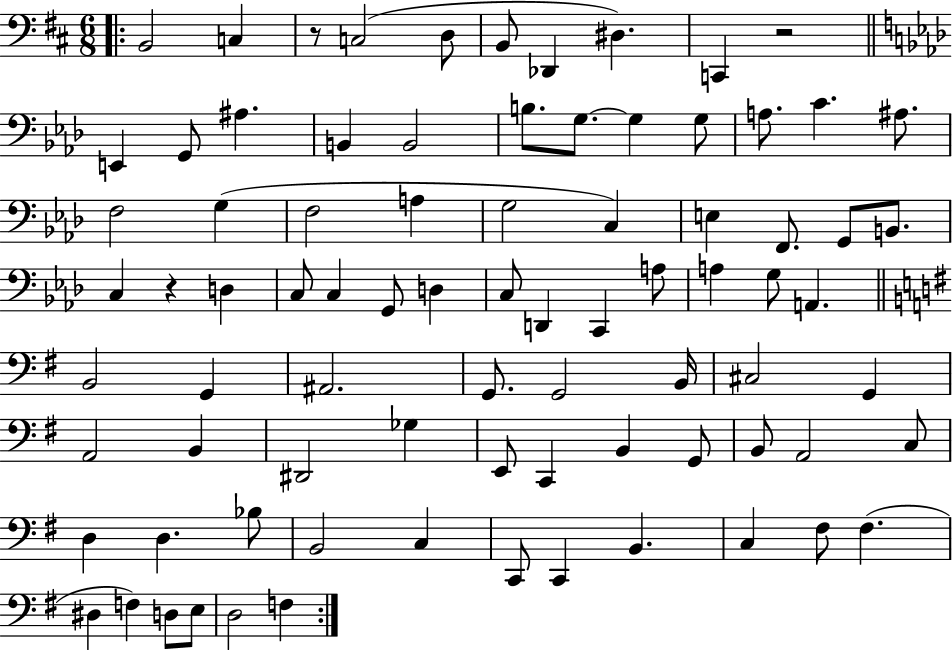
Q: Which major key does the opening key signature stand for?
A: D major